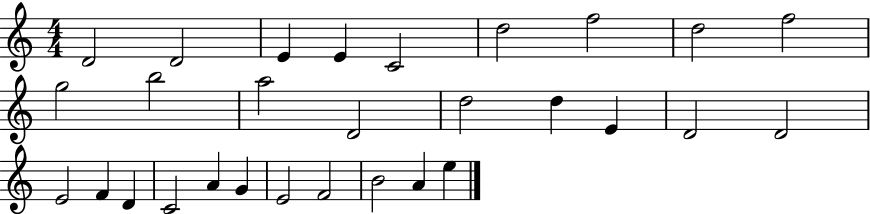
X:1
T:
M:4/4
L:1/8
K:C
D4 D4 | E2 E2 C4 | d4 f4 | d4 f4 |
g4 b4 | a4 D4 | d4 d2 E2 | D4 D4 |
E4 F2 D2 | C4 A2 G2 | E4 F4 | B4 A2 e2 |]